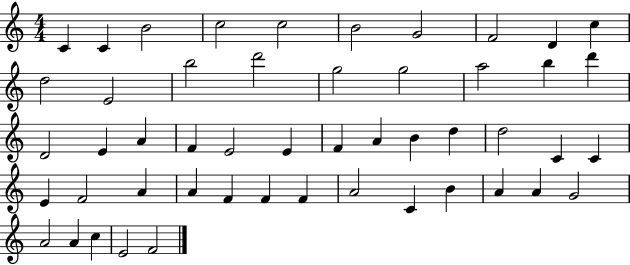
X:1
T:
M:4/4
L:1/8
K:C
C2 C2 B4 | c4 c4 | B4 G4 | F4 D2 c2 |
d4 E4 | b4 d'4 | g4 g4 | a4 b2 d'2 |
D4 E2 A2 | F2 E4 E2 | F2 A2 B2 d2 | d4 C2 C2 |
E2 F4 A2 | A2 F2 F2 F2 | A4 C2 B2 | A2 A2 G4 |
A4 A2 c2 | E4 F4 |]